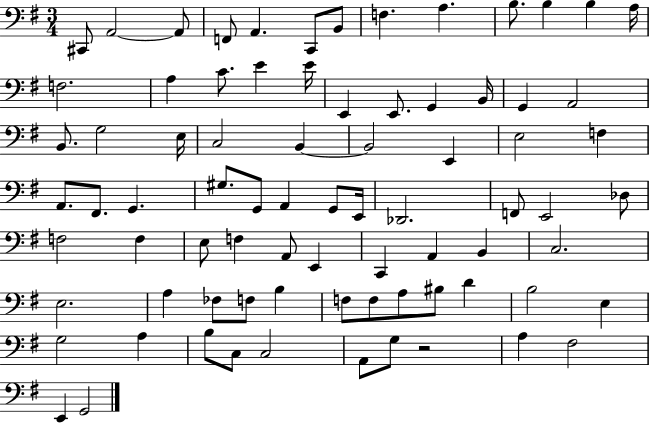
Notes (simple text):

C#2/e A2/h A2/e F2/e A2/q. C2/e B2/e F3/q. A3/q. B3/e. B3/q B3/q A3/s F3/h. A3/q C4/e. E4/q E4/s E2/q E2/e. G2/q B2/s G2/q A2/h B2/e. G3/h E3/s C3/h B2/q B2/h E2/q E3/h F3/q A2/e. F#2/e. G2/q. G#3/e. G2/e A2/q G2/e E2/s Db2/h. F2/e E2/h Db3/e F3/h F3/q E3/e F3/q A2/e E2/q C2/q A2/q B2/q C3/h. E3/h. A3/q Fb3/e F3/e B3/q F3/e F3/e A3/e B#3/e D4/q B3/h E3/q G3/h A3/q B3/e C3/e C3/h A2/e G3/e R/h A3/q F#3/h E2/q G2/h